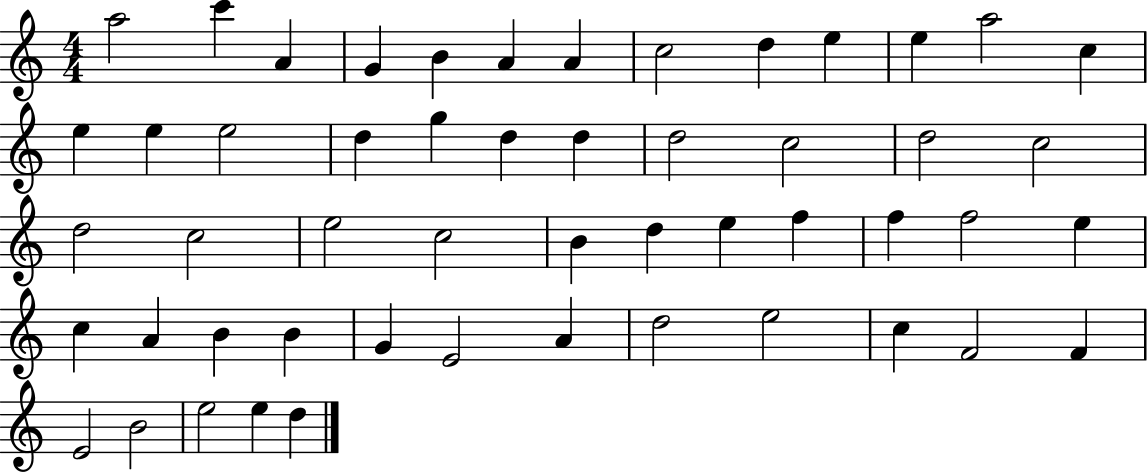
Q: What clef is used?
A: treble